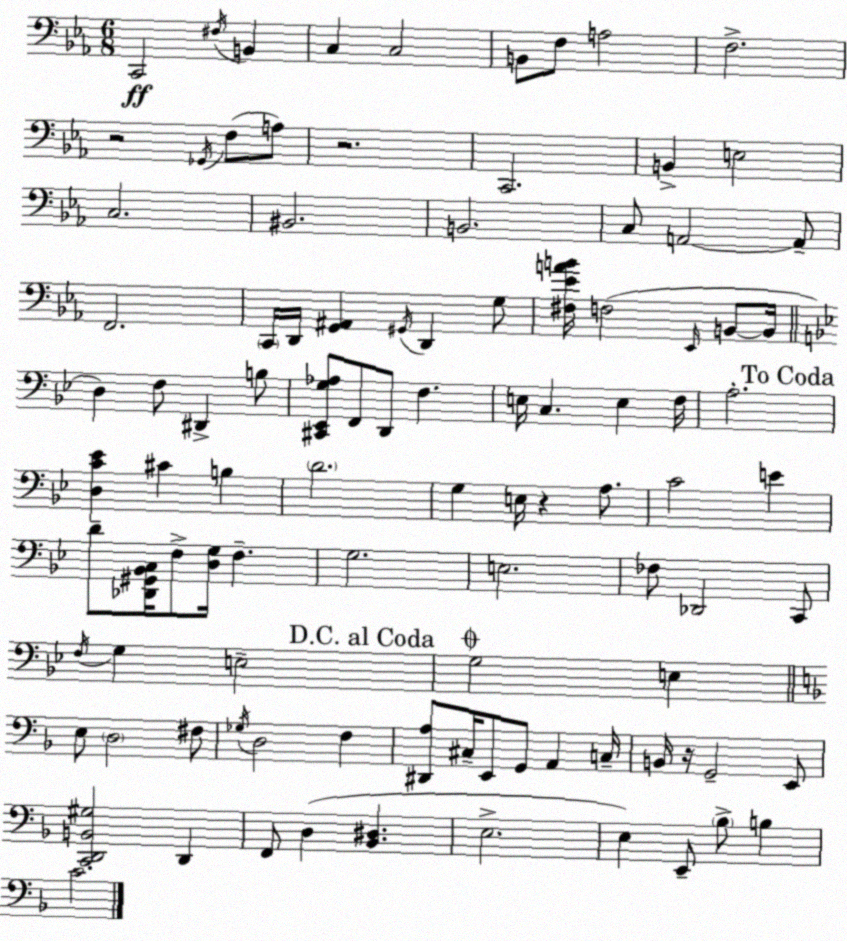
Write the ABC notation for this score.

X:1
T:
M:6/8
L:1/8
K:Cm clef=bass
!ff!C,,4 {/^F,/2} =B,,2 | C,2 C,4 | =B,, F, =A,4 | !accent!F,6 |
z4 {/_G,,/2} (F, =A,) | z6 | C,,6 | !accent!=B,,2 =E,4 |
C,6 | ^B,,6 | =B,,6 | C, =A,,4- !tenuto!=A,, |
F,,6 | C,,/2 D,,/2 [G,,^A,,]2 {/^G,,/2} D,,2 =G, | [^F,E=A=B]/2 (=F,4 {E,,/2} =B,,- =B,,/2 ||
K:Gm clef=bass
D,2) F, !accent!^D,,2 =B, | [^C,,E,,G,_A,] F,, D,, F,3 | =E,/2 C,3 =E,2 F,/2 | .A,6 "^To Coda"|
[D,CE]2 ^C2 =B,2 | D6 | G,2 =E,/2 z2 A,3/2 | C4 =E2 |
!tenuto!D [_D,,^G,,B,,C,]/2 !accent!F, [=D,=G,]/2 !tenuto!F,3 | G,6 | =E,6 | _F, _D,,4 C,, |
{/F,/2} G,2 !tenuto!=E,4 "^D.C. al Coda"| !coda!G,4 =E,2 ||
K:F clef=bass
E, D,4 ^F, | {/_G,/2} D,4 F,2 | [^D,,A,] !tenuto!^C,/2 E,, G,, A,,2 !tenuto!=C,/2 | =B,,/2 z/2 !tenuto!G,,4 E,, |
[C,,D,,=B,,^G,]4 D,,2 | F,, (D,2 [B,,^D,]3 | !accent!E,6 | E,2) !tenuto!E,, !accent!B, =B,2 |
C6 |]